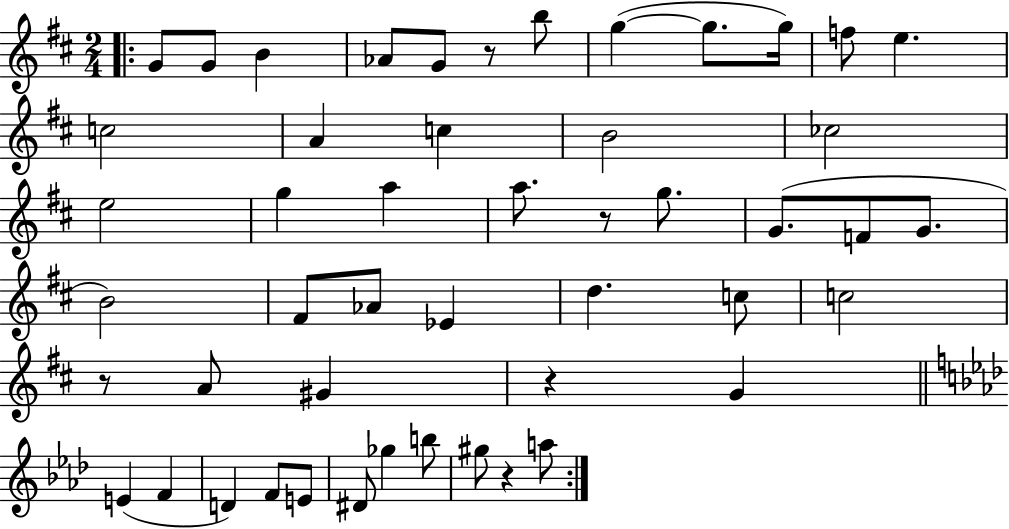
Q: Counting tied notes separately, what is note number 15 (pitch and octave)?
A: B4